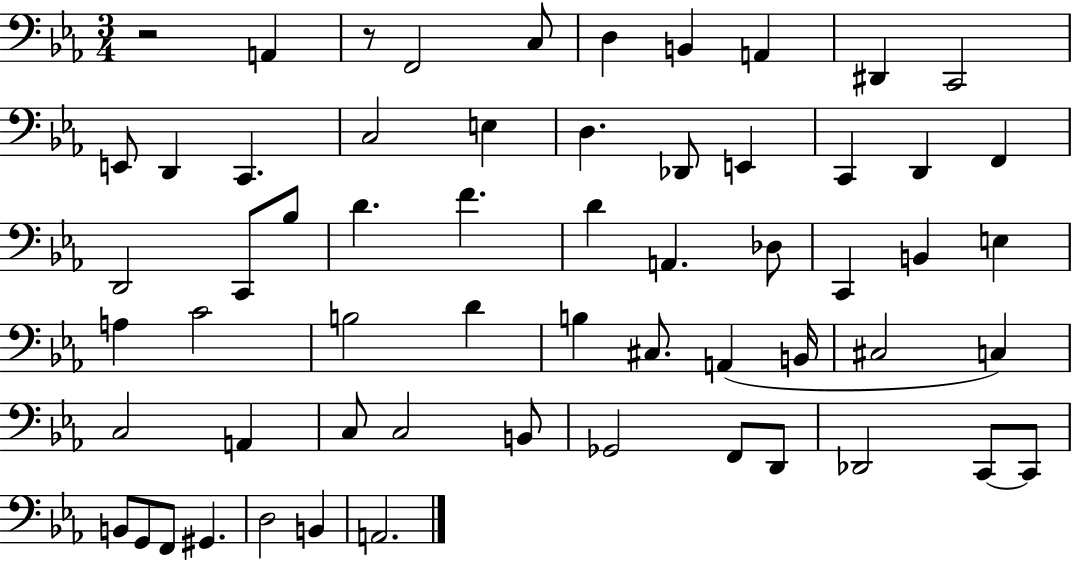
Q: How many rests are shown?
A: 2